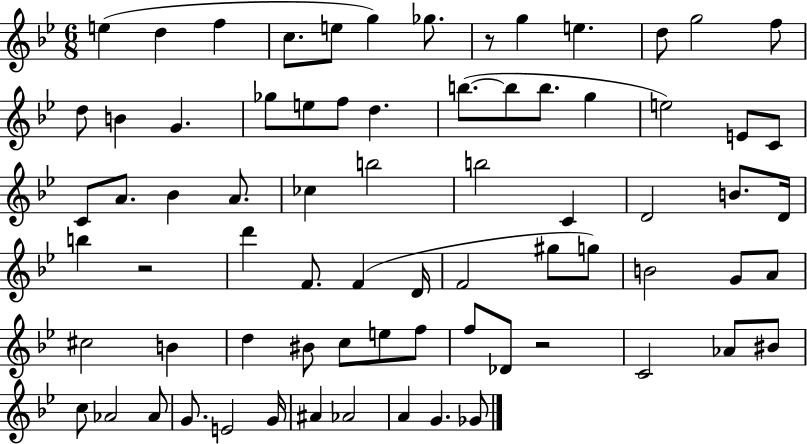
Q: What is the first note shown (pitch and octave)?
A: E5